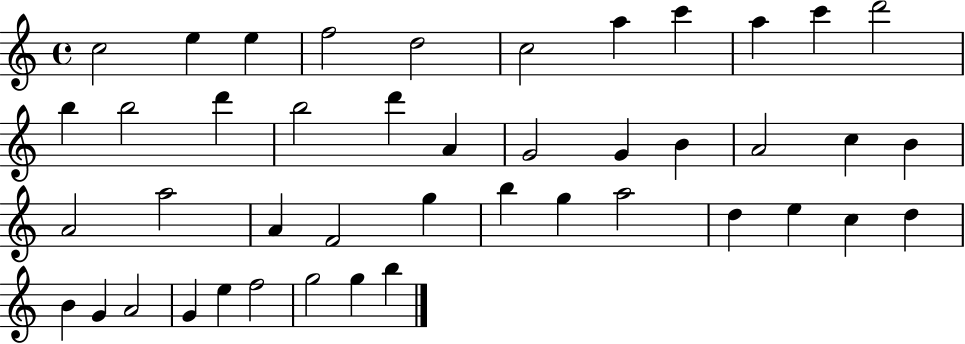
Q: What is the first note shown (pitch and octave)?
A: C5